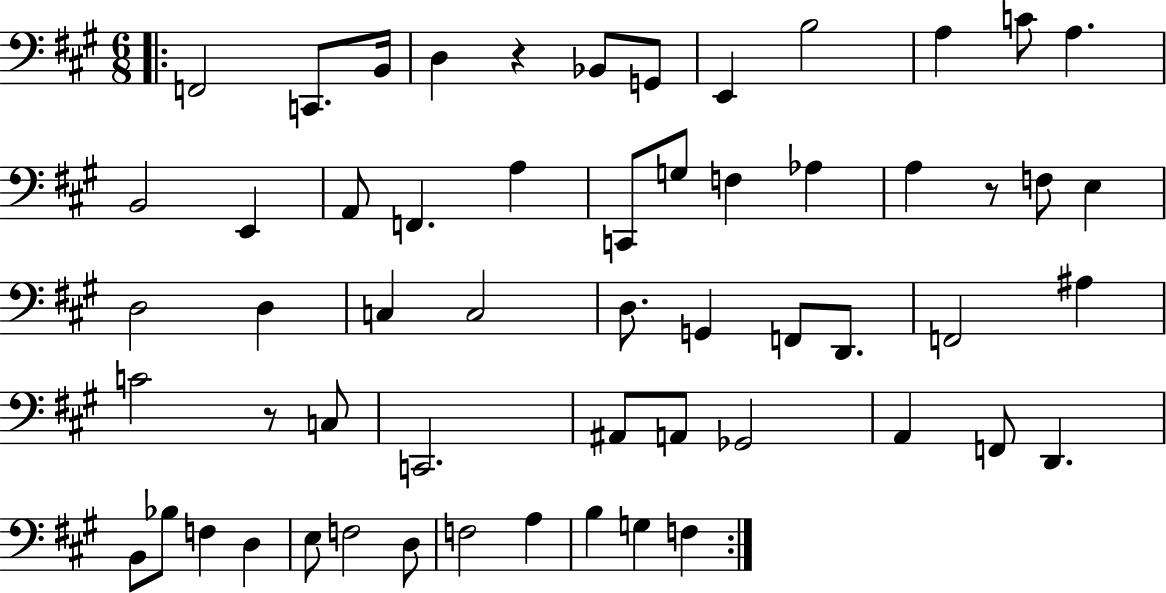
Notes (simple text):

F2/h C2/e. B2/s D3/q R/q Bb2/e G2/e E2/q B3/h A3/q C4/e A3/q. B2/h E2/q A2/e F2/q. A3/q C2/e G3/e F3/q Ab3/q A3/q R/e F3/e E3/q D3/h D3/q C3/q C3/h D3/e. G2/q F2/e D2/e. F2/h A#3/q C4/h R/e C3/e C2/h. A#2/e A2/e Gb2/h A2/q F2/e D2/q. B2/e Bb3/e F3/q D3/q E3/e F3/h D3/e F3/h A3/q B3/q G3/q F3/q